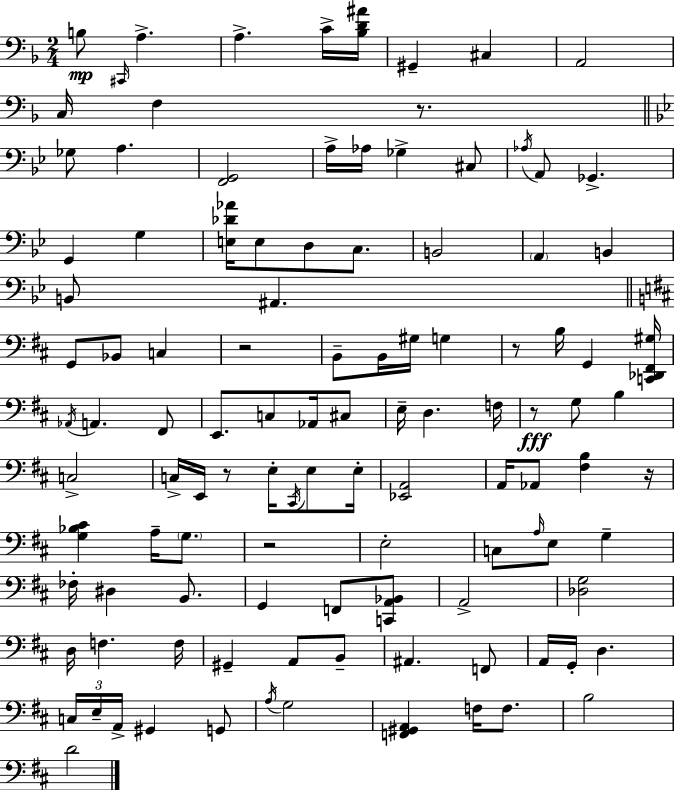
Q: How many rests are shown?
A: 7